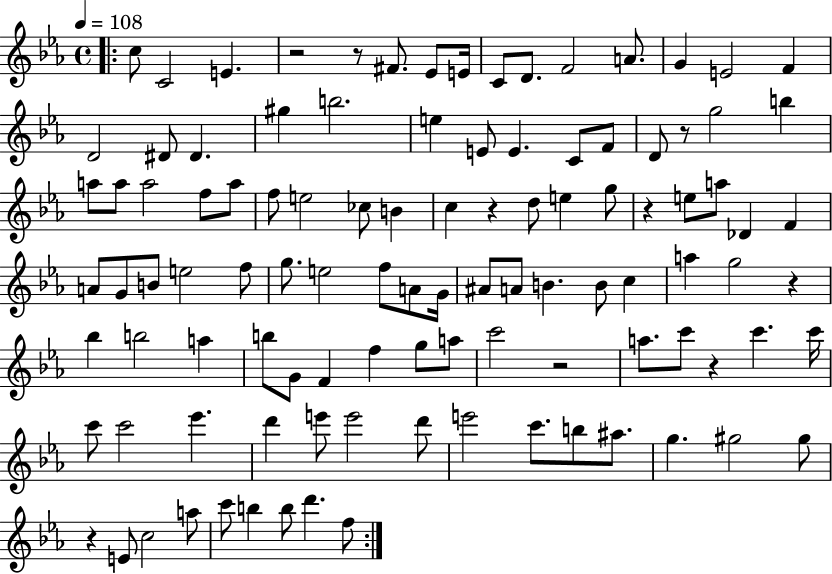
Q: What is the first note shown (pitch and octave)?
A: C5